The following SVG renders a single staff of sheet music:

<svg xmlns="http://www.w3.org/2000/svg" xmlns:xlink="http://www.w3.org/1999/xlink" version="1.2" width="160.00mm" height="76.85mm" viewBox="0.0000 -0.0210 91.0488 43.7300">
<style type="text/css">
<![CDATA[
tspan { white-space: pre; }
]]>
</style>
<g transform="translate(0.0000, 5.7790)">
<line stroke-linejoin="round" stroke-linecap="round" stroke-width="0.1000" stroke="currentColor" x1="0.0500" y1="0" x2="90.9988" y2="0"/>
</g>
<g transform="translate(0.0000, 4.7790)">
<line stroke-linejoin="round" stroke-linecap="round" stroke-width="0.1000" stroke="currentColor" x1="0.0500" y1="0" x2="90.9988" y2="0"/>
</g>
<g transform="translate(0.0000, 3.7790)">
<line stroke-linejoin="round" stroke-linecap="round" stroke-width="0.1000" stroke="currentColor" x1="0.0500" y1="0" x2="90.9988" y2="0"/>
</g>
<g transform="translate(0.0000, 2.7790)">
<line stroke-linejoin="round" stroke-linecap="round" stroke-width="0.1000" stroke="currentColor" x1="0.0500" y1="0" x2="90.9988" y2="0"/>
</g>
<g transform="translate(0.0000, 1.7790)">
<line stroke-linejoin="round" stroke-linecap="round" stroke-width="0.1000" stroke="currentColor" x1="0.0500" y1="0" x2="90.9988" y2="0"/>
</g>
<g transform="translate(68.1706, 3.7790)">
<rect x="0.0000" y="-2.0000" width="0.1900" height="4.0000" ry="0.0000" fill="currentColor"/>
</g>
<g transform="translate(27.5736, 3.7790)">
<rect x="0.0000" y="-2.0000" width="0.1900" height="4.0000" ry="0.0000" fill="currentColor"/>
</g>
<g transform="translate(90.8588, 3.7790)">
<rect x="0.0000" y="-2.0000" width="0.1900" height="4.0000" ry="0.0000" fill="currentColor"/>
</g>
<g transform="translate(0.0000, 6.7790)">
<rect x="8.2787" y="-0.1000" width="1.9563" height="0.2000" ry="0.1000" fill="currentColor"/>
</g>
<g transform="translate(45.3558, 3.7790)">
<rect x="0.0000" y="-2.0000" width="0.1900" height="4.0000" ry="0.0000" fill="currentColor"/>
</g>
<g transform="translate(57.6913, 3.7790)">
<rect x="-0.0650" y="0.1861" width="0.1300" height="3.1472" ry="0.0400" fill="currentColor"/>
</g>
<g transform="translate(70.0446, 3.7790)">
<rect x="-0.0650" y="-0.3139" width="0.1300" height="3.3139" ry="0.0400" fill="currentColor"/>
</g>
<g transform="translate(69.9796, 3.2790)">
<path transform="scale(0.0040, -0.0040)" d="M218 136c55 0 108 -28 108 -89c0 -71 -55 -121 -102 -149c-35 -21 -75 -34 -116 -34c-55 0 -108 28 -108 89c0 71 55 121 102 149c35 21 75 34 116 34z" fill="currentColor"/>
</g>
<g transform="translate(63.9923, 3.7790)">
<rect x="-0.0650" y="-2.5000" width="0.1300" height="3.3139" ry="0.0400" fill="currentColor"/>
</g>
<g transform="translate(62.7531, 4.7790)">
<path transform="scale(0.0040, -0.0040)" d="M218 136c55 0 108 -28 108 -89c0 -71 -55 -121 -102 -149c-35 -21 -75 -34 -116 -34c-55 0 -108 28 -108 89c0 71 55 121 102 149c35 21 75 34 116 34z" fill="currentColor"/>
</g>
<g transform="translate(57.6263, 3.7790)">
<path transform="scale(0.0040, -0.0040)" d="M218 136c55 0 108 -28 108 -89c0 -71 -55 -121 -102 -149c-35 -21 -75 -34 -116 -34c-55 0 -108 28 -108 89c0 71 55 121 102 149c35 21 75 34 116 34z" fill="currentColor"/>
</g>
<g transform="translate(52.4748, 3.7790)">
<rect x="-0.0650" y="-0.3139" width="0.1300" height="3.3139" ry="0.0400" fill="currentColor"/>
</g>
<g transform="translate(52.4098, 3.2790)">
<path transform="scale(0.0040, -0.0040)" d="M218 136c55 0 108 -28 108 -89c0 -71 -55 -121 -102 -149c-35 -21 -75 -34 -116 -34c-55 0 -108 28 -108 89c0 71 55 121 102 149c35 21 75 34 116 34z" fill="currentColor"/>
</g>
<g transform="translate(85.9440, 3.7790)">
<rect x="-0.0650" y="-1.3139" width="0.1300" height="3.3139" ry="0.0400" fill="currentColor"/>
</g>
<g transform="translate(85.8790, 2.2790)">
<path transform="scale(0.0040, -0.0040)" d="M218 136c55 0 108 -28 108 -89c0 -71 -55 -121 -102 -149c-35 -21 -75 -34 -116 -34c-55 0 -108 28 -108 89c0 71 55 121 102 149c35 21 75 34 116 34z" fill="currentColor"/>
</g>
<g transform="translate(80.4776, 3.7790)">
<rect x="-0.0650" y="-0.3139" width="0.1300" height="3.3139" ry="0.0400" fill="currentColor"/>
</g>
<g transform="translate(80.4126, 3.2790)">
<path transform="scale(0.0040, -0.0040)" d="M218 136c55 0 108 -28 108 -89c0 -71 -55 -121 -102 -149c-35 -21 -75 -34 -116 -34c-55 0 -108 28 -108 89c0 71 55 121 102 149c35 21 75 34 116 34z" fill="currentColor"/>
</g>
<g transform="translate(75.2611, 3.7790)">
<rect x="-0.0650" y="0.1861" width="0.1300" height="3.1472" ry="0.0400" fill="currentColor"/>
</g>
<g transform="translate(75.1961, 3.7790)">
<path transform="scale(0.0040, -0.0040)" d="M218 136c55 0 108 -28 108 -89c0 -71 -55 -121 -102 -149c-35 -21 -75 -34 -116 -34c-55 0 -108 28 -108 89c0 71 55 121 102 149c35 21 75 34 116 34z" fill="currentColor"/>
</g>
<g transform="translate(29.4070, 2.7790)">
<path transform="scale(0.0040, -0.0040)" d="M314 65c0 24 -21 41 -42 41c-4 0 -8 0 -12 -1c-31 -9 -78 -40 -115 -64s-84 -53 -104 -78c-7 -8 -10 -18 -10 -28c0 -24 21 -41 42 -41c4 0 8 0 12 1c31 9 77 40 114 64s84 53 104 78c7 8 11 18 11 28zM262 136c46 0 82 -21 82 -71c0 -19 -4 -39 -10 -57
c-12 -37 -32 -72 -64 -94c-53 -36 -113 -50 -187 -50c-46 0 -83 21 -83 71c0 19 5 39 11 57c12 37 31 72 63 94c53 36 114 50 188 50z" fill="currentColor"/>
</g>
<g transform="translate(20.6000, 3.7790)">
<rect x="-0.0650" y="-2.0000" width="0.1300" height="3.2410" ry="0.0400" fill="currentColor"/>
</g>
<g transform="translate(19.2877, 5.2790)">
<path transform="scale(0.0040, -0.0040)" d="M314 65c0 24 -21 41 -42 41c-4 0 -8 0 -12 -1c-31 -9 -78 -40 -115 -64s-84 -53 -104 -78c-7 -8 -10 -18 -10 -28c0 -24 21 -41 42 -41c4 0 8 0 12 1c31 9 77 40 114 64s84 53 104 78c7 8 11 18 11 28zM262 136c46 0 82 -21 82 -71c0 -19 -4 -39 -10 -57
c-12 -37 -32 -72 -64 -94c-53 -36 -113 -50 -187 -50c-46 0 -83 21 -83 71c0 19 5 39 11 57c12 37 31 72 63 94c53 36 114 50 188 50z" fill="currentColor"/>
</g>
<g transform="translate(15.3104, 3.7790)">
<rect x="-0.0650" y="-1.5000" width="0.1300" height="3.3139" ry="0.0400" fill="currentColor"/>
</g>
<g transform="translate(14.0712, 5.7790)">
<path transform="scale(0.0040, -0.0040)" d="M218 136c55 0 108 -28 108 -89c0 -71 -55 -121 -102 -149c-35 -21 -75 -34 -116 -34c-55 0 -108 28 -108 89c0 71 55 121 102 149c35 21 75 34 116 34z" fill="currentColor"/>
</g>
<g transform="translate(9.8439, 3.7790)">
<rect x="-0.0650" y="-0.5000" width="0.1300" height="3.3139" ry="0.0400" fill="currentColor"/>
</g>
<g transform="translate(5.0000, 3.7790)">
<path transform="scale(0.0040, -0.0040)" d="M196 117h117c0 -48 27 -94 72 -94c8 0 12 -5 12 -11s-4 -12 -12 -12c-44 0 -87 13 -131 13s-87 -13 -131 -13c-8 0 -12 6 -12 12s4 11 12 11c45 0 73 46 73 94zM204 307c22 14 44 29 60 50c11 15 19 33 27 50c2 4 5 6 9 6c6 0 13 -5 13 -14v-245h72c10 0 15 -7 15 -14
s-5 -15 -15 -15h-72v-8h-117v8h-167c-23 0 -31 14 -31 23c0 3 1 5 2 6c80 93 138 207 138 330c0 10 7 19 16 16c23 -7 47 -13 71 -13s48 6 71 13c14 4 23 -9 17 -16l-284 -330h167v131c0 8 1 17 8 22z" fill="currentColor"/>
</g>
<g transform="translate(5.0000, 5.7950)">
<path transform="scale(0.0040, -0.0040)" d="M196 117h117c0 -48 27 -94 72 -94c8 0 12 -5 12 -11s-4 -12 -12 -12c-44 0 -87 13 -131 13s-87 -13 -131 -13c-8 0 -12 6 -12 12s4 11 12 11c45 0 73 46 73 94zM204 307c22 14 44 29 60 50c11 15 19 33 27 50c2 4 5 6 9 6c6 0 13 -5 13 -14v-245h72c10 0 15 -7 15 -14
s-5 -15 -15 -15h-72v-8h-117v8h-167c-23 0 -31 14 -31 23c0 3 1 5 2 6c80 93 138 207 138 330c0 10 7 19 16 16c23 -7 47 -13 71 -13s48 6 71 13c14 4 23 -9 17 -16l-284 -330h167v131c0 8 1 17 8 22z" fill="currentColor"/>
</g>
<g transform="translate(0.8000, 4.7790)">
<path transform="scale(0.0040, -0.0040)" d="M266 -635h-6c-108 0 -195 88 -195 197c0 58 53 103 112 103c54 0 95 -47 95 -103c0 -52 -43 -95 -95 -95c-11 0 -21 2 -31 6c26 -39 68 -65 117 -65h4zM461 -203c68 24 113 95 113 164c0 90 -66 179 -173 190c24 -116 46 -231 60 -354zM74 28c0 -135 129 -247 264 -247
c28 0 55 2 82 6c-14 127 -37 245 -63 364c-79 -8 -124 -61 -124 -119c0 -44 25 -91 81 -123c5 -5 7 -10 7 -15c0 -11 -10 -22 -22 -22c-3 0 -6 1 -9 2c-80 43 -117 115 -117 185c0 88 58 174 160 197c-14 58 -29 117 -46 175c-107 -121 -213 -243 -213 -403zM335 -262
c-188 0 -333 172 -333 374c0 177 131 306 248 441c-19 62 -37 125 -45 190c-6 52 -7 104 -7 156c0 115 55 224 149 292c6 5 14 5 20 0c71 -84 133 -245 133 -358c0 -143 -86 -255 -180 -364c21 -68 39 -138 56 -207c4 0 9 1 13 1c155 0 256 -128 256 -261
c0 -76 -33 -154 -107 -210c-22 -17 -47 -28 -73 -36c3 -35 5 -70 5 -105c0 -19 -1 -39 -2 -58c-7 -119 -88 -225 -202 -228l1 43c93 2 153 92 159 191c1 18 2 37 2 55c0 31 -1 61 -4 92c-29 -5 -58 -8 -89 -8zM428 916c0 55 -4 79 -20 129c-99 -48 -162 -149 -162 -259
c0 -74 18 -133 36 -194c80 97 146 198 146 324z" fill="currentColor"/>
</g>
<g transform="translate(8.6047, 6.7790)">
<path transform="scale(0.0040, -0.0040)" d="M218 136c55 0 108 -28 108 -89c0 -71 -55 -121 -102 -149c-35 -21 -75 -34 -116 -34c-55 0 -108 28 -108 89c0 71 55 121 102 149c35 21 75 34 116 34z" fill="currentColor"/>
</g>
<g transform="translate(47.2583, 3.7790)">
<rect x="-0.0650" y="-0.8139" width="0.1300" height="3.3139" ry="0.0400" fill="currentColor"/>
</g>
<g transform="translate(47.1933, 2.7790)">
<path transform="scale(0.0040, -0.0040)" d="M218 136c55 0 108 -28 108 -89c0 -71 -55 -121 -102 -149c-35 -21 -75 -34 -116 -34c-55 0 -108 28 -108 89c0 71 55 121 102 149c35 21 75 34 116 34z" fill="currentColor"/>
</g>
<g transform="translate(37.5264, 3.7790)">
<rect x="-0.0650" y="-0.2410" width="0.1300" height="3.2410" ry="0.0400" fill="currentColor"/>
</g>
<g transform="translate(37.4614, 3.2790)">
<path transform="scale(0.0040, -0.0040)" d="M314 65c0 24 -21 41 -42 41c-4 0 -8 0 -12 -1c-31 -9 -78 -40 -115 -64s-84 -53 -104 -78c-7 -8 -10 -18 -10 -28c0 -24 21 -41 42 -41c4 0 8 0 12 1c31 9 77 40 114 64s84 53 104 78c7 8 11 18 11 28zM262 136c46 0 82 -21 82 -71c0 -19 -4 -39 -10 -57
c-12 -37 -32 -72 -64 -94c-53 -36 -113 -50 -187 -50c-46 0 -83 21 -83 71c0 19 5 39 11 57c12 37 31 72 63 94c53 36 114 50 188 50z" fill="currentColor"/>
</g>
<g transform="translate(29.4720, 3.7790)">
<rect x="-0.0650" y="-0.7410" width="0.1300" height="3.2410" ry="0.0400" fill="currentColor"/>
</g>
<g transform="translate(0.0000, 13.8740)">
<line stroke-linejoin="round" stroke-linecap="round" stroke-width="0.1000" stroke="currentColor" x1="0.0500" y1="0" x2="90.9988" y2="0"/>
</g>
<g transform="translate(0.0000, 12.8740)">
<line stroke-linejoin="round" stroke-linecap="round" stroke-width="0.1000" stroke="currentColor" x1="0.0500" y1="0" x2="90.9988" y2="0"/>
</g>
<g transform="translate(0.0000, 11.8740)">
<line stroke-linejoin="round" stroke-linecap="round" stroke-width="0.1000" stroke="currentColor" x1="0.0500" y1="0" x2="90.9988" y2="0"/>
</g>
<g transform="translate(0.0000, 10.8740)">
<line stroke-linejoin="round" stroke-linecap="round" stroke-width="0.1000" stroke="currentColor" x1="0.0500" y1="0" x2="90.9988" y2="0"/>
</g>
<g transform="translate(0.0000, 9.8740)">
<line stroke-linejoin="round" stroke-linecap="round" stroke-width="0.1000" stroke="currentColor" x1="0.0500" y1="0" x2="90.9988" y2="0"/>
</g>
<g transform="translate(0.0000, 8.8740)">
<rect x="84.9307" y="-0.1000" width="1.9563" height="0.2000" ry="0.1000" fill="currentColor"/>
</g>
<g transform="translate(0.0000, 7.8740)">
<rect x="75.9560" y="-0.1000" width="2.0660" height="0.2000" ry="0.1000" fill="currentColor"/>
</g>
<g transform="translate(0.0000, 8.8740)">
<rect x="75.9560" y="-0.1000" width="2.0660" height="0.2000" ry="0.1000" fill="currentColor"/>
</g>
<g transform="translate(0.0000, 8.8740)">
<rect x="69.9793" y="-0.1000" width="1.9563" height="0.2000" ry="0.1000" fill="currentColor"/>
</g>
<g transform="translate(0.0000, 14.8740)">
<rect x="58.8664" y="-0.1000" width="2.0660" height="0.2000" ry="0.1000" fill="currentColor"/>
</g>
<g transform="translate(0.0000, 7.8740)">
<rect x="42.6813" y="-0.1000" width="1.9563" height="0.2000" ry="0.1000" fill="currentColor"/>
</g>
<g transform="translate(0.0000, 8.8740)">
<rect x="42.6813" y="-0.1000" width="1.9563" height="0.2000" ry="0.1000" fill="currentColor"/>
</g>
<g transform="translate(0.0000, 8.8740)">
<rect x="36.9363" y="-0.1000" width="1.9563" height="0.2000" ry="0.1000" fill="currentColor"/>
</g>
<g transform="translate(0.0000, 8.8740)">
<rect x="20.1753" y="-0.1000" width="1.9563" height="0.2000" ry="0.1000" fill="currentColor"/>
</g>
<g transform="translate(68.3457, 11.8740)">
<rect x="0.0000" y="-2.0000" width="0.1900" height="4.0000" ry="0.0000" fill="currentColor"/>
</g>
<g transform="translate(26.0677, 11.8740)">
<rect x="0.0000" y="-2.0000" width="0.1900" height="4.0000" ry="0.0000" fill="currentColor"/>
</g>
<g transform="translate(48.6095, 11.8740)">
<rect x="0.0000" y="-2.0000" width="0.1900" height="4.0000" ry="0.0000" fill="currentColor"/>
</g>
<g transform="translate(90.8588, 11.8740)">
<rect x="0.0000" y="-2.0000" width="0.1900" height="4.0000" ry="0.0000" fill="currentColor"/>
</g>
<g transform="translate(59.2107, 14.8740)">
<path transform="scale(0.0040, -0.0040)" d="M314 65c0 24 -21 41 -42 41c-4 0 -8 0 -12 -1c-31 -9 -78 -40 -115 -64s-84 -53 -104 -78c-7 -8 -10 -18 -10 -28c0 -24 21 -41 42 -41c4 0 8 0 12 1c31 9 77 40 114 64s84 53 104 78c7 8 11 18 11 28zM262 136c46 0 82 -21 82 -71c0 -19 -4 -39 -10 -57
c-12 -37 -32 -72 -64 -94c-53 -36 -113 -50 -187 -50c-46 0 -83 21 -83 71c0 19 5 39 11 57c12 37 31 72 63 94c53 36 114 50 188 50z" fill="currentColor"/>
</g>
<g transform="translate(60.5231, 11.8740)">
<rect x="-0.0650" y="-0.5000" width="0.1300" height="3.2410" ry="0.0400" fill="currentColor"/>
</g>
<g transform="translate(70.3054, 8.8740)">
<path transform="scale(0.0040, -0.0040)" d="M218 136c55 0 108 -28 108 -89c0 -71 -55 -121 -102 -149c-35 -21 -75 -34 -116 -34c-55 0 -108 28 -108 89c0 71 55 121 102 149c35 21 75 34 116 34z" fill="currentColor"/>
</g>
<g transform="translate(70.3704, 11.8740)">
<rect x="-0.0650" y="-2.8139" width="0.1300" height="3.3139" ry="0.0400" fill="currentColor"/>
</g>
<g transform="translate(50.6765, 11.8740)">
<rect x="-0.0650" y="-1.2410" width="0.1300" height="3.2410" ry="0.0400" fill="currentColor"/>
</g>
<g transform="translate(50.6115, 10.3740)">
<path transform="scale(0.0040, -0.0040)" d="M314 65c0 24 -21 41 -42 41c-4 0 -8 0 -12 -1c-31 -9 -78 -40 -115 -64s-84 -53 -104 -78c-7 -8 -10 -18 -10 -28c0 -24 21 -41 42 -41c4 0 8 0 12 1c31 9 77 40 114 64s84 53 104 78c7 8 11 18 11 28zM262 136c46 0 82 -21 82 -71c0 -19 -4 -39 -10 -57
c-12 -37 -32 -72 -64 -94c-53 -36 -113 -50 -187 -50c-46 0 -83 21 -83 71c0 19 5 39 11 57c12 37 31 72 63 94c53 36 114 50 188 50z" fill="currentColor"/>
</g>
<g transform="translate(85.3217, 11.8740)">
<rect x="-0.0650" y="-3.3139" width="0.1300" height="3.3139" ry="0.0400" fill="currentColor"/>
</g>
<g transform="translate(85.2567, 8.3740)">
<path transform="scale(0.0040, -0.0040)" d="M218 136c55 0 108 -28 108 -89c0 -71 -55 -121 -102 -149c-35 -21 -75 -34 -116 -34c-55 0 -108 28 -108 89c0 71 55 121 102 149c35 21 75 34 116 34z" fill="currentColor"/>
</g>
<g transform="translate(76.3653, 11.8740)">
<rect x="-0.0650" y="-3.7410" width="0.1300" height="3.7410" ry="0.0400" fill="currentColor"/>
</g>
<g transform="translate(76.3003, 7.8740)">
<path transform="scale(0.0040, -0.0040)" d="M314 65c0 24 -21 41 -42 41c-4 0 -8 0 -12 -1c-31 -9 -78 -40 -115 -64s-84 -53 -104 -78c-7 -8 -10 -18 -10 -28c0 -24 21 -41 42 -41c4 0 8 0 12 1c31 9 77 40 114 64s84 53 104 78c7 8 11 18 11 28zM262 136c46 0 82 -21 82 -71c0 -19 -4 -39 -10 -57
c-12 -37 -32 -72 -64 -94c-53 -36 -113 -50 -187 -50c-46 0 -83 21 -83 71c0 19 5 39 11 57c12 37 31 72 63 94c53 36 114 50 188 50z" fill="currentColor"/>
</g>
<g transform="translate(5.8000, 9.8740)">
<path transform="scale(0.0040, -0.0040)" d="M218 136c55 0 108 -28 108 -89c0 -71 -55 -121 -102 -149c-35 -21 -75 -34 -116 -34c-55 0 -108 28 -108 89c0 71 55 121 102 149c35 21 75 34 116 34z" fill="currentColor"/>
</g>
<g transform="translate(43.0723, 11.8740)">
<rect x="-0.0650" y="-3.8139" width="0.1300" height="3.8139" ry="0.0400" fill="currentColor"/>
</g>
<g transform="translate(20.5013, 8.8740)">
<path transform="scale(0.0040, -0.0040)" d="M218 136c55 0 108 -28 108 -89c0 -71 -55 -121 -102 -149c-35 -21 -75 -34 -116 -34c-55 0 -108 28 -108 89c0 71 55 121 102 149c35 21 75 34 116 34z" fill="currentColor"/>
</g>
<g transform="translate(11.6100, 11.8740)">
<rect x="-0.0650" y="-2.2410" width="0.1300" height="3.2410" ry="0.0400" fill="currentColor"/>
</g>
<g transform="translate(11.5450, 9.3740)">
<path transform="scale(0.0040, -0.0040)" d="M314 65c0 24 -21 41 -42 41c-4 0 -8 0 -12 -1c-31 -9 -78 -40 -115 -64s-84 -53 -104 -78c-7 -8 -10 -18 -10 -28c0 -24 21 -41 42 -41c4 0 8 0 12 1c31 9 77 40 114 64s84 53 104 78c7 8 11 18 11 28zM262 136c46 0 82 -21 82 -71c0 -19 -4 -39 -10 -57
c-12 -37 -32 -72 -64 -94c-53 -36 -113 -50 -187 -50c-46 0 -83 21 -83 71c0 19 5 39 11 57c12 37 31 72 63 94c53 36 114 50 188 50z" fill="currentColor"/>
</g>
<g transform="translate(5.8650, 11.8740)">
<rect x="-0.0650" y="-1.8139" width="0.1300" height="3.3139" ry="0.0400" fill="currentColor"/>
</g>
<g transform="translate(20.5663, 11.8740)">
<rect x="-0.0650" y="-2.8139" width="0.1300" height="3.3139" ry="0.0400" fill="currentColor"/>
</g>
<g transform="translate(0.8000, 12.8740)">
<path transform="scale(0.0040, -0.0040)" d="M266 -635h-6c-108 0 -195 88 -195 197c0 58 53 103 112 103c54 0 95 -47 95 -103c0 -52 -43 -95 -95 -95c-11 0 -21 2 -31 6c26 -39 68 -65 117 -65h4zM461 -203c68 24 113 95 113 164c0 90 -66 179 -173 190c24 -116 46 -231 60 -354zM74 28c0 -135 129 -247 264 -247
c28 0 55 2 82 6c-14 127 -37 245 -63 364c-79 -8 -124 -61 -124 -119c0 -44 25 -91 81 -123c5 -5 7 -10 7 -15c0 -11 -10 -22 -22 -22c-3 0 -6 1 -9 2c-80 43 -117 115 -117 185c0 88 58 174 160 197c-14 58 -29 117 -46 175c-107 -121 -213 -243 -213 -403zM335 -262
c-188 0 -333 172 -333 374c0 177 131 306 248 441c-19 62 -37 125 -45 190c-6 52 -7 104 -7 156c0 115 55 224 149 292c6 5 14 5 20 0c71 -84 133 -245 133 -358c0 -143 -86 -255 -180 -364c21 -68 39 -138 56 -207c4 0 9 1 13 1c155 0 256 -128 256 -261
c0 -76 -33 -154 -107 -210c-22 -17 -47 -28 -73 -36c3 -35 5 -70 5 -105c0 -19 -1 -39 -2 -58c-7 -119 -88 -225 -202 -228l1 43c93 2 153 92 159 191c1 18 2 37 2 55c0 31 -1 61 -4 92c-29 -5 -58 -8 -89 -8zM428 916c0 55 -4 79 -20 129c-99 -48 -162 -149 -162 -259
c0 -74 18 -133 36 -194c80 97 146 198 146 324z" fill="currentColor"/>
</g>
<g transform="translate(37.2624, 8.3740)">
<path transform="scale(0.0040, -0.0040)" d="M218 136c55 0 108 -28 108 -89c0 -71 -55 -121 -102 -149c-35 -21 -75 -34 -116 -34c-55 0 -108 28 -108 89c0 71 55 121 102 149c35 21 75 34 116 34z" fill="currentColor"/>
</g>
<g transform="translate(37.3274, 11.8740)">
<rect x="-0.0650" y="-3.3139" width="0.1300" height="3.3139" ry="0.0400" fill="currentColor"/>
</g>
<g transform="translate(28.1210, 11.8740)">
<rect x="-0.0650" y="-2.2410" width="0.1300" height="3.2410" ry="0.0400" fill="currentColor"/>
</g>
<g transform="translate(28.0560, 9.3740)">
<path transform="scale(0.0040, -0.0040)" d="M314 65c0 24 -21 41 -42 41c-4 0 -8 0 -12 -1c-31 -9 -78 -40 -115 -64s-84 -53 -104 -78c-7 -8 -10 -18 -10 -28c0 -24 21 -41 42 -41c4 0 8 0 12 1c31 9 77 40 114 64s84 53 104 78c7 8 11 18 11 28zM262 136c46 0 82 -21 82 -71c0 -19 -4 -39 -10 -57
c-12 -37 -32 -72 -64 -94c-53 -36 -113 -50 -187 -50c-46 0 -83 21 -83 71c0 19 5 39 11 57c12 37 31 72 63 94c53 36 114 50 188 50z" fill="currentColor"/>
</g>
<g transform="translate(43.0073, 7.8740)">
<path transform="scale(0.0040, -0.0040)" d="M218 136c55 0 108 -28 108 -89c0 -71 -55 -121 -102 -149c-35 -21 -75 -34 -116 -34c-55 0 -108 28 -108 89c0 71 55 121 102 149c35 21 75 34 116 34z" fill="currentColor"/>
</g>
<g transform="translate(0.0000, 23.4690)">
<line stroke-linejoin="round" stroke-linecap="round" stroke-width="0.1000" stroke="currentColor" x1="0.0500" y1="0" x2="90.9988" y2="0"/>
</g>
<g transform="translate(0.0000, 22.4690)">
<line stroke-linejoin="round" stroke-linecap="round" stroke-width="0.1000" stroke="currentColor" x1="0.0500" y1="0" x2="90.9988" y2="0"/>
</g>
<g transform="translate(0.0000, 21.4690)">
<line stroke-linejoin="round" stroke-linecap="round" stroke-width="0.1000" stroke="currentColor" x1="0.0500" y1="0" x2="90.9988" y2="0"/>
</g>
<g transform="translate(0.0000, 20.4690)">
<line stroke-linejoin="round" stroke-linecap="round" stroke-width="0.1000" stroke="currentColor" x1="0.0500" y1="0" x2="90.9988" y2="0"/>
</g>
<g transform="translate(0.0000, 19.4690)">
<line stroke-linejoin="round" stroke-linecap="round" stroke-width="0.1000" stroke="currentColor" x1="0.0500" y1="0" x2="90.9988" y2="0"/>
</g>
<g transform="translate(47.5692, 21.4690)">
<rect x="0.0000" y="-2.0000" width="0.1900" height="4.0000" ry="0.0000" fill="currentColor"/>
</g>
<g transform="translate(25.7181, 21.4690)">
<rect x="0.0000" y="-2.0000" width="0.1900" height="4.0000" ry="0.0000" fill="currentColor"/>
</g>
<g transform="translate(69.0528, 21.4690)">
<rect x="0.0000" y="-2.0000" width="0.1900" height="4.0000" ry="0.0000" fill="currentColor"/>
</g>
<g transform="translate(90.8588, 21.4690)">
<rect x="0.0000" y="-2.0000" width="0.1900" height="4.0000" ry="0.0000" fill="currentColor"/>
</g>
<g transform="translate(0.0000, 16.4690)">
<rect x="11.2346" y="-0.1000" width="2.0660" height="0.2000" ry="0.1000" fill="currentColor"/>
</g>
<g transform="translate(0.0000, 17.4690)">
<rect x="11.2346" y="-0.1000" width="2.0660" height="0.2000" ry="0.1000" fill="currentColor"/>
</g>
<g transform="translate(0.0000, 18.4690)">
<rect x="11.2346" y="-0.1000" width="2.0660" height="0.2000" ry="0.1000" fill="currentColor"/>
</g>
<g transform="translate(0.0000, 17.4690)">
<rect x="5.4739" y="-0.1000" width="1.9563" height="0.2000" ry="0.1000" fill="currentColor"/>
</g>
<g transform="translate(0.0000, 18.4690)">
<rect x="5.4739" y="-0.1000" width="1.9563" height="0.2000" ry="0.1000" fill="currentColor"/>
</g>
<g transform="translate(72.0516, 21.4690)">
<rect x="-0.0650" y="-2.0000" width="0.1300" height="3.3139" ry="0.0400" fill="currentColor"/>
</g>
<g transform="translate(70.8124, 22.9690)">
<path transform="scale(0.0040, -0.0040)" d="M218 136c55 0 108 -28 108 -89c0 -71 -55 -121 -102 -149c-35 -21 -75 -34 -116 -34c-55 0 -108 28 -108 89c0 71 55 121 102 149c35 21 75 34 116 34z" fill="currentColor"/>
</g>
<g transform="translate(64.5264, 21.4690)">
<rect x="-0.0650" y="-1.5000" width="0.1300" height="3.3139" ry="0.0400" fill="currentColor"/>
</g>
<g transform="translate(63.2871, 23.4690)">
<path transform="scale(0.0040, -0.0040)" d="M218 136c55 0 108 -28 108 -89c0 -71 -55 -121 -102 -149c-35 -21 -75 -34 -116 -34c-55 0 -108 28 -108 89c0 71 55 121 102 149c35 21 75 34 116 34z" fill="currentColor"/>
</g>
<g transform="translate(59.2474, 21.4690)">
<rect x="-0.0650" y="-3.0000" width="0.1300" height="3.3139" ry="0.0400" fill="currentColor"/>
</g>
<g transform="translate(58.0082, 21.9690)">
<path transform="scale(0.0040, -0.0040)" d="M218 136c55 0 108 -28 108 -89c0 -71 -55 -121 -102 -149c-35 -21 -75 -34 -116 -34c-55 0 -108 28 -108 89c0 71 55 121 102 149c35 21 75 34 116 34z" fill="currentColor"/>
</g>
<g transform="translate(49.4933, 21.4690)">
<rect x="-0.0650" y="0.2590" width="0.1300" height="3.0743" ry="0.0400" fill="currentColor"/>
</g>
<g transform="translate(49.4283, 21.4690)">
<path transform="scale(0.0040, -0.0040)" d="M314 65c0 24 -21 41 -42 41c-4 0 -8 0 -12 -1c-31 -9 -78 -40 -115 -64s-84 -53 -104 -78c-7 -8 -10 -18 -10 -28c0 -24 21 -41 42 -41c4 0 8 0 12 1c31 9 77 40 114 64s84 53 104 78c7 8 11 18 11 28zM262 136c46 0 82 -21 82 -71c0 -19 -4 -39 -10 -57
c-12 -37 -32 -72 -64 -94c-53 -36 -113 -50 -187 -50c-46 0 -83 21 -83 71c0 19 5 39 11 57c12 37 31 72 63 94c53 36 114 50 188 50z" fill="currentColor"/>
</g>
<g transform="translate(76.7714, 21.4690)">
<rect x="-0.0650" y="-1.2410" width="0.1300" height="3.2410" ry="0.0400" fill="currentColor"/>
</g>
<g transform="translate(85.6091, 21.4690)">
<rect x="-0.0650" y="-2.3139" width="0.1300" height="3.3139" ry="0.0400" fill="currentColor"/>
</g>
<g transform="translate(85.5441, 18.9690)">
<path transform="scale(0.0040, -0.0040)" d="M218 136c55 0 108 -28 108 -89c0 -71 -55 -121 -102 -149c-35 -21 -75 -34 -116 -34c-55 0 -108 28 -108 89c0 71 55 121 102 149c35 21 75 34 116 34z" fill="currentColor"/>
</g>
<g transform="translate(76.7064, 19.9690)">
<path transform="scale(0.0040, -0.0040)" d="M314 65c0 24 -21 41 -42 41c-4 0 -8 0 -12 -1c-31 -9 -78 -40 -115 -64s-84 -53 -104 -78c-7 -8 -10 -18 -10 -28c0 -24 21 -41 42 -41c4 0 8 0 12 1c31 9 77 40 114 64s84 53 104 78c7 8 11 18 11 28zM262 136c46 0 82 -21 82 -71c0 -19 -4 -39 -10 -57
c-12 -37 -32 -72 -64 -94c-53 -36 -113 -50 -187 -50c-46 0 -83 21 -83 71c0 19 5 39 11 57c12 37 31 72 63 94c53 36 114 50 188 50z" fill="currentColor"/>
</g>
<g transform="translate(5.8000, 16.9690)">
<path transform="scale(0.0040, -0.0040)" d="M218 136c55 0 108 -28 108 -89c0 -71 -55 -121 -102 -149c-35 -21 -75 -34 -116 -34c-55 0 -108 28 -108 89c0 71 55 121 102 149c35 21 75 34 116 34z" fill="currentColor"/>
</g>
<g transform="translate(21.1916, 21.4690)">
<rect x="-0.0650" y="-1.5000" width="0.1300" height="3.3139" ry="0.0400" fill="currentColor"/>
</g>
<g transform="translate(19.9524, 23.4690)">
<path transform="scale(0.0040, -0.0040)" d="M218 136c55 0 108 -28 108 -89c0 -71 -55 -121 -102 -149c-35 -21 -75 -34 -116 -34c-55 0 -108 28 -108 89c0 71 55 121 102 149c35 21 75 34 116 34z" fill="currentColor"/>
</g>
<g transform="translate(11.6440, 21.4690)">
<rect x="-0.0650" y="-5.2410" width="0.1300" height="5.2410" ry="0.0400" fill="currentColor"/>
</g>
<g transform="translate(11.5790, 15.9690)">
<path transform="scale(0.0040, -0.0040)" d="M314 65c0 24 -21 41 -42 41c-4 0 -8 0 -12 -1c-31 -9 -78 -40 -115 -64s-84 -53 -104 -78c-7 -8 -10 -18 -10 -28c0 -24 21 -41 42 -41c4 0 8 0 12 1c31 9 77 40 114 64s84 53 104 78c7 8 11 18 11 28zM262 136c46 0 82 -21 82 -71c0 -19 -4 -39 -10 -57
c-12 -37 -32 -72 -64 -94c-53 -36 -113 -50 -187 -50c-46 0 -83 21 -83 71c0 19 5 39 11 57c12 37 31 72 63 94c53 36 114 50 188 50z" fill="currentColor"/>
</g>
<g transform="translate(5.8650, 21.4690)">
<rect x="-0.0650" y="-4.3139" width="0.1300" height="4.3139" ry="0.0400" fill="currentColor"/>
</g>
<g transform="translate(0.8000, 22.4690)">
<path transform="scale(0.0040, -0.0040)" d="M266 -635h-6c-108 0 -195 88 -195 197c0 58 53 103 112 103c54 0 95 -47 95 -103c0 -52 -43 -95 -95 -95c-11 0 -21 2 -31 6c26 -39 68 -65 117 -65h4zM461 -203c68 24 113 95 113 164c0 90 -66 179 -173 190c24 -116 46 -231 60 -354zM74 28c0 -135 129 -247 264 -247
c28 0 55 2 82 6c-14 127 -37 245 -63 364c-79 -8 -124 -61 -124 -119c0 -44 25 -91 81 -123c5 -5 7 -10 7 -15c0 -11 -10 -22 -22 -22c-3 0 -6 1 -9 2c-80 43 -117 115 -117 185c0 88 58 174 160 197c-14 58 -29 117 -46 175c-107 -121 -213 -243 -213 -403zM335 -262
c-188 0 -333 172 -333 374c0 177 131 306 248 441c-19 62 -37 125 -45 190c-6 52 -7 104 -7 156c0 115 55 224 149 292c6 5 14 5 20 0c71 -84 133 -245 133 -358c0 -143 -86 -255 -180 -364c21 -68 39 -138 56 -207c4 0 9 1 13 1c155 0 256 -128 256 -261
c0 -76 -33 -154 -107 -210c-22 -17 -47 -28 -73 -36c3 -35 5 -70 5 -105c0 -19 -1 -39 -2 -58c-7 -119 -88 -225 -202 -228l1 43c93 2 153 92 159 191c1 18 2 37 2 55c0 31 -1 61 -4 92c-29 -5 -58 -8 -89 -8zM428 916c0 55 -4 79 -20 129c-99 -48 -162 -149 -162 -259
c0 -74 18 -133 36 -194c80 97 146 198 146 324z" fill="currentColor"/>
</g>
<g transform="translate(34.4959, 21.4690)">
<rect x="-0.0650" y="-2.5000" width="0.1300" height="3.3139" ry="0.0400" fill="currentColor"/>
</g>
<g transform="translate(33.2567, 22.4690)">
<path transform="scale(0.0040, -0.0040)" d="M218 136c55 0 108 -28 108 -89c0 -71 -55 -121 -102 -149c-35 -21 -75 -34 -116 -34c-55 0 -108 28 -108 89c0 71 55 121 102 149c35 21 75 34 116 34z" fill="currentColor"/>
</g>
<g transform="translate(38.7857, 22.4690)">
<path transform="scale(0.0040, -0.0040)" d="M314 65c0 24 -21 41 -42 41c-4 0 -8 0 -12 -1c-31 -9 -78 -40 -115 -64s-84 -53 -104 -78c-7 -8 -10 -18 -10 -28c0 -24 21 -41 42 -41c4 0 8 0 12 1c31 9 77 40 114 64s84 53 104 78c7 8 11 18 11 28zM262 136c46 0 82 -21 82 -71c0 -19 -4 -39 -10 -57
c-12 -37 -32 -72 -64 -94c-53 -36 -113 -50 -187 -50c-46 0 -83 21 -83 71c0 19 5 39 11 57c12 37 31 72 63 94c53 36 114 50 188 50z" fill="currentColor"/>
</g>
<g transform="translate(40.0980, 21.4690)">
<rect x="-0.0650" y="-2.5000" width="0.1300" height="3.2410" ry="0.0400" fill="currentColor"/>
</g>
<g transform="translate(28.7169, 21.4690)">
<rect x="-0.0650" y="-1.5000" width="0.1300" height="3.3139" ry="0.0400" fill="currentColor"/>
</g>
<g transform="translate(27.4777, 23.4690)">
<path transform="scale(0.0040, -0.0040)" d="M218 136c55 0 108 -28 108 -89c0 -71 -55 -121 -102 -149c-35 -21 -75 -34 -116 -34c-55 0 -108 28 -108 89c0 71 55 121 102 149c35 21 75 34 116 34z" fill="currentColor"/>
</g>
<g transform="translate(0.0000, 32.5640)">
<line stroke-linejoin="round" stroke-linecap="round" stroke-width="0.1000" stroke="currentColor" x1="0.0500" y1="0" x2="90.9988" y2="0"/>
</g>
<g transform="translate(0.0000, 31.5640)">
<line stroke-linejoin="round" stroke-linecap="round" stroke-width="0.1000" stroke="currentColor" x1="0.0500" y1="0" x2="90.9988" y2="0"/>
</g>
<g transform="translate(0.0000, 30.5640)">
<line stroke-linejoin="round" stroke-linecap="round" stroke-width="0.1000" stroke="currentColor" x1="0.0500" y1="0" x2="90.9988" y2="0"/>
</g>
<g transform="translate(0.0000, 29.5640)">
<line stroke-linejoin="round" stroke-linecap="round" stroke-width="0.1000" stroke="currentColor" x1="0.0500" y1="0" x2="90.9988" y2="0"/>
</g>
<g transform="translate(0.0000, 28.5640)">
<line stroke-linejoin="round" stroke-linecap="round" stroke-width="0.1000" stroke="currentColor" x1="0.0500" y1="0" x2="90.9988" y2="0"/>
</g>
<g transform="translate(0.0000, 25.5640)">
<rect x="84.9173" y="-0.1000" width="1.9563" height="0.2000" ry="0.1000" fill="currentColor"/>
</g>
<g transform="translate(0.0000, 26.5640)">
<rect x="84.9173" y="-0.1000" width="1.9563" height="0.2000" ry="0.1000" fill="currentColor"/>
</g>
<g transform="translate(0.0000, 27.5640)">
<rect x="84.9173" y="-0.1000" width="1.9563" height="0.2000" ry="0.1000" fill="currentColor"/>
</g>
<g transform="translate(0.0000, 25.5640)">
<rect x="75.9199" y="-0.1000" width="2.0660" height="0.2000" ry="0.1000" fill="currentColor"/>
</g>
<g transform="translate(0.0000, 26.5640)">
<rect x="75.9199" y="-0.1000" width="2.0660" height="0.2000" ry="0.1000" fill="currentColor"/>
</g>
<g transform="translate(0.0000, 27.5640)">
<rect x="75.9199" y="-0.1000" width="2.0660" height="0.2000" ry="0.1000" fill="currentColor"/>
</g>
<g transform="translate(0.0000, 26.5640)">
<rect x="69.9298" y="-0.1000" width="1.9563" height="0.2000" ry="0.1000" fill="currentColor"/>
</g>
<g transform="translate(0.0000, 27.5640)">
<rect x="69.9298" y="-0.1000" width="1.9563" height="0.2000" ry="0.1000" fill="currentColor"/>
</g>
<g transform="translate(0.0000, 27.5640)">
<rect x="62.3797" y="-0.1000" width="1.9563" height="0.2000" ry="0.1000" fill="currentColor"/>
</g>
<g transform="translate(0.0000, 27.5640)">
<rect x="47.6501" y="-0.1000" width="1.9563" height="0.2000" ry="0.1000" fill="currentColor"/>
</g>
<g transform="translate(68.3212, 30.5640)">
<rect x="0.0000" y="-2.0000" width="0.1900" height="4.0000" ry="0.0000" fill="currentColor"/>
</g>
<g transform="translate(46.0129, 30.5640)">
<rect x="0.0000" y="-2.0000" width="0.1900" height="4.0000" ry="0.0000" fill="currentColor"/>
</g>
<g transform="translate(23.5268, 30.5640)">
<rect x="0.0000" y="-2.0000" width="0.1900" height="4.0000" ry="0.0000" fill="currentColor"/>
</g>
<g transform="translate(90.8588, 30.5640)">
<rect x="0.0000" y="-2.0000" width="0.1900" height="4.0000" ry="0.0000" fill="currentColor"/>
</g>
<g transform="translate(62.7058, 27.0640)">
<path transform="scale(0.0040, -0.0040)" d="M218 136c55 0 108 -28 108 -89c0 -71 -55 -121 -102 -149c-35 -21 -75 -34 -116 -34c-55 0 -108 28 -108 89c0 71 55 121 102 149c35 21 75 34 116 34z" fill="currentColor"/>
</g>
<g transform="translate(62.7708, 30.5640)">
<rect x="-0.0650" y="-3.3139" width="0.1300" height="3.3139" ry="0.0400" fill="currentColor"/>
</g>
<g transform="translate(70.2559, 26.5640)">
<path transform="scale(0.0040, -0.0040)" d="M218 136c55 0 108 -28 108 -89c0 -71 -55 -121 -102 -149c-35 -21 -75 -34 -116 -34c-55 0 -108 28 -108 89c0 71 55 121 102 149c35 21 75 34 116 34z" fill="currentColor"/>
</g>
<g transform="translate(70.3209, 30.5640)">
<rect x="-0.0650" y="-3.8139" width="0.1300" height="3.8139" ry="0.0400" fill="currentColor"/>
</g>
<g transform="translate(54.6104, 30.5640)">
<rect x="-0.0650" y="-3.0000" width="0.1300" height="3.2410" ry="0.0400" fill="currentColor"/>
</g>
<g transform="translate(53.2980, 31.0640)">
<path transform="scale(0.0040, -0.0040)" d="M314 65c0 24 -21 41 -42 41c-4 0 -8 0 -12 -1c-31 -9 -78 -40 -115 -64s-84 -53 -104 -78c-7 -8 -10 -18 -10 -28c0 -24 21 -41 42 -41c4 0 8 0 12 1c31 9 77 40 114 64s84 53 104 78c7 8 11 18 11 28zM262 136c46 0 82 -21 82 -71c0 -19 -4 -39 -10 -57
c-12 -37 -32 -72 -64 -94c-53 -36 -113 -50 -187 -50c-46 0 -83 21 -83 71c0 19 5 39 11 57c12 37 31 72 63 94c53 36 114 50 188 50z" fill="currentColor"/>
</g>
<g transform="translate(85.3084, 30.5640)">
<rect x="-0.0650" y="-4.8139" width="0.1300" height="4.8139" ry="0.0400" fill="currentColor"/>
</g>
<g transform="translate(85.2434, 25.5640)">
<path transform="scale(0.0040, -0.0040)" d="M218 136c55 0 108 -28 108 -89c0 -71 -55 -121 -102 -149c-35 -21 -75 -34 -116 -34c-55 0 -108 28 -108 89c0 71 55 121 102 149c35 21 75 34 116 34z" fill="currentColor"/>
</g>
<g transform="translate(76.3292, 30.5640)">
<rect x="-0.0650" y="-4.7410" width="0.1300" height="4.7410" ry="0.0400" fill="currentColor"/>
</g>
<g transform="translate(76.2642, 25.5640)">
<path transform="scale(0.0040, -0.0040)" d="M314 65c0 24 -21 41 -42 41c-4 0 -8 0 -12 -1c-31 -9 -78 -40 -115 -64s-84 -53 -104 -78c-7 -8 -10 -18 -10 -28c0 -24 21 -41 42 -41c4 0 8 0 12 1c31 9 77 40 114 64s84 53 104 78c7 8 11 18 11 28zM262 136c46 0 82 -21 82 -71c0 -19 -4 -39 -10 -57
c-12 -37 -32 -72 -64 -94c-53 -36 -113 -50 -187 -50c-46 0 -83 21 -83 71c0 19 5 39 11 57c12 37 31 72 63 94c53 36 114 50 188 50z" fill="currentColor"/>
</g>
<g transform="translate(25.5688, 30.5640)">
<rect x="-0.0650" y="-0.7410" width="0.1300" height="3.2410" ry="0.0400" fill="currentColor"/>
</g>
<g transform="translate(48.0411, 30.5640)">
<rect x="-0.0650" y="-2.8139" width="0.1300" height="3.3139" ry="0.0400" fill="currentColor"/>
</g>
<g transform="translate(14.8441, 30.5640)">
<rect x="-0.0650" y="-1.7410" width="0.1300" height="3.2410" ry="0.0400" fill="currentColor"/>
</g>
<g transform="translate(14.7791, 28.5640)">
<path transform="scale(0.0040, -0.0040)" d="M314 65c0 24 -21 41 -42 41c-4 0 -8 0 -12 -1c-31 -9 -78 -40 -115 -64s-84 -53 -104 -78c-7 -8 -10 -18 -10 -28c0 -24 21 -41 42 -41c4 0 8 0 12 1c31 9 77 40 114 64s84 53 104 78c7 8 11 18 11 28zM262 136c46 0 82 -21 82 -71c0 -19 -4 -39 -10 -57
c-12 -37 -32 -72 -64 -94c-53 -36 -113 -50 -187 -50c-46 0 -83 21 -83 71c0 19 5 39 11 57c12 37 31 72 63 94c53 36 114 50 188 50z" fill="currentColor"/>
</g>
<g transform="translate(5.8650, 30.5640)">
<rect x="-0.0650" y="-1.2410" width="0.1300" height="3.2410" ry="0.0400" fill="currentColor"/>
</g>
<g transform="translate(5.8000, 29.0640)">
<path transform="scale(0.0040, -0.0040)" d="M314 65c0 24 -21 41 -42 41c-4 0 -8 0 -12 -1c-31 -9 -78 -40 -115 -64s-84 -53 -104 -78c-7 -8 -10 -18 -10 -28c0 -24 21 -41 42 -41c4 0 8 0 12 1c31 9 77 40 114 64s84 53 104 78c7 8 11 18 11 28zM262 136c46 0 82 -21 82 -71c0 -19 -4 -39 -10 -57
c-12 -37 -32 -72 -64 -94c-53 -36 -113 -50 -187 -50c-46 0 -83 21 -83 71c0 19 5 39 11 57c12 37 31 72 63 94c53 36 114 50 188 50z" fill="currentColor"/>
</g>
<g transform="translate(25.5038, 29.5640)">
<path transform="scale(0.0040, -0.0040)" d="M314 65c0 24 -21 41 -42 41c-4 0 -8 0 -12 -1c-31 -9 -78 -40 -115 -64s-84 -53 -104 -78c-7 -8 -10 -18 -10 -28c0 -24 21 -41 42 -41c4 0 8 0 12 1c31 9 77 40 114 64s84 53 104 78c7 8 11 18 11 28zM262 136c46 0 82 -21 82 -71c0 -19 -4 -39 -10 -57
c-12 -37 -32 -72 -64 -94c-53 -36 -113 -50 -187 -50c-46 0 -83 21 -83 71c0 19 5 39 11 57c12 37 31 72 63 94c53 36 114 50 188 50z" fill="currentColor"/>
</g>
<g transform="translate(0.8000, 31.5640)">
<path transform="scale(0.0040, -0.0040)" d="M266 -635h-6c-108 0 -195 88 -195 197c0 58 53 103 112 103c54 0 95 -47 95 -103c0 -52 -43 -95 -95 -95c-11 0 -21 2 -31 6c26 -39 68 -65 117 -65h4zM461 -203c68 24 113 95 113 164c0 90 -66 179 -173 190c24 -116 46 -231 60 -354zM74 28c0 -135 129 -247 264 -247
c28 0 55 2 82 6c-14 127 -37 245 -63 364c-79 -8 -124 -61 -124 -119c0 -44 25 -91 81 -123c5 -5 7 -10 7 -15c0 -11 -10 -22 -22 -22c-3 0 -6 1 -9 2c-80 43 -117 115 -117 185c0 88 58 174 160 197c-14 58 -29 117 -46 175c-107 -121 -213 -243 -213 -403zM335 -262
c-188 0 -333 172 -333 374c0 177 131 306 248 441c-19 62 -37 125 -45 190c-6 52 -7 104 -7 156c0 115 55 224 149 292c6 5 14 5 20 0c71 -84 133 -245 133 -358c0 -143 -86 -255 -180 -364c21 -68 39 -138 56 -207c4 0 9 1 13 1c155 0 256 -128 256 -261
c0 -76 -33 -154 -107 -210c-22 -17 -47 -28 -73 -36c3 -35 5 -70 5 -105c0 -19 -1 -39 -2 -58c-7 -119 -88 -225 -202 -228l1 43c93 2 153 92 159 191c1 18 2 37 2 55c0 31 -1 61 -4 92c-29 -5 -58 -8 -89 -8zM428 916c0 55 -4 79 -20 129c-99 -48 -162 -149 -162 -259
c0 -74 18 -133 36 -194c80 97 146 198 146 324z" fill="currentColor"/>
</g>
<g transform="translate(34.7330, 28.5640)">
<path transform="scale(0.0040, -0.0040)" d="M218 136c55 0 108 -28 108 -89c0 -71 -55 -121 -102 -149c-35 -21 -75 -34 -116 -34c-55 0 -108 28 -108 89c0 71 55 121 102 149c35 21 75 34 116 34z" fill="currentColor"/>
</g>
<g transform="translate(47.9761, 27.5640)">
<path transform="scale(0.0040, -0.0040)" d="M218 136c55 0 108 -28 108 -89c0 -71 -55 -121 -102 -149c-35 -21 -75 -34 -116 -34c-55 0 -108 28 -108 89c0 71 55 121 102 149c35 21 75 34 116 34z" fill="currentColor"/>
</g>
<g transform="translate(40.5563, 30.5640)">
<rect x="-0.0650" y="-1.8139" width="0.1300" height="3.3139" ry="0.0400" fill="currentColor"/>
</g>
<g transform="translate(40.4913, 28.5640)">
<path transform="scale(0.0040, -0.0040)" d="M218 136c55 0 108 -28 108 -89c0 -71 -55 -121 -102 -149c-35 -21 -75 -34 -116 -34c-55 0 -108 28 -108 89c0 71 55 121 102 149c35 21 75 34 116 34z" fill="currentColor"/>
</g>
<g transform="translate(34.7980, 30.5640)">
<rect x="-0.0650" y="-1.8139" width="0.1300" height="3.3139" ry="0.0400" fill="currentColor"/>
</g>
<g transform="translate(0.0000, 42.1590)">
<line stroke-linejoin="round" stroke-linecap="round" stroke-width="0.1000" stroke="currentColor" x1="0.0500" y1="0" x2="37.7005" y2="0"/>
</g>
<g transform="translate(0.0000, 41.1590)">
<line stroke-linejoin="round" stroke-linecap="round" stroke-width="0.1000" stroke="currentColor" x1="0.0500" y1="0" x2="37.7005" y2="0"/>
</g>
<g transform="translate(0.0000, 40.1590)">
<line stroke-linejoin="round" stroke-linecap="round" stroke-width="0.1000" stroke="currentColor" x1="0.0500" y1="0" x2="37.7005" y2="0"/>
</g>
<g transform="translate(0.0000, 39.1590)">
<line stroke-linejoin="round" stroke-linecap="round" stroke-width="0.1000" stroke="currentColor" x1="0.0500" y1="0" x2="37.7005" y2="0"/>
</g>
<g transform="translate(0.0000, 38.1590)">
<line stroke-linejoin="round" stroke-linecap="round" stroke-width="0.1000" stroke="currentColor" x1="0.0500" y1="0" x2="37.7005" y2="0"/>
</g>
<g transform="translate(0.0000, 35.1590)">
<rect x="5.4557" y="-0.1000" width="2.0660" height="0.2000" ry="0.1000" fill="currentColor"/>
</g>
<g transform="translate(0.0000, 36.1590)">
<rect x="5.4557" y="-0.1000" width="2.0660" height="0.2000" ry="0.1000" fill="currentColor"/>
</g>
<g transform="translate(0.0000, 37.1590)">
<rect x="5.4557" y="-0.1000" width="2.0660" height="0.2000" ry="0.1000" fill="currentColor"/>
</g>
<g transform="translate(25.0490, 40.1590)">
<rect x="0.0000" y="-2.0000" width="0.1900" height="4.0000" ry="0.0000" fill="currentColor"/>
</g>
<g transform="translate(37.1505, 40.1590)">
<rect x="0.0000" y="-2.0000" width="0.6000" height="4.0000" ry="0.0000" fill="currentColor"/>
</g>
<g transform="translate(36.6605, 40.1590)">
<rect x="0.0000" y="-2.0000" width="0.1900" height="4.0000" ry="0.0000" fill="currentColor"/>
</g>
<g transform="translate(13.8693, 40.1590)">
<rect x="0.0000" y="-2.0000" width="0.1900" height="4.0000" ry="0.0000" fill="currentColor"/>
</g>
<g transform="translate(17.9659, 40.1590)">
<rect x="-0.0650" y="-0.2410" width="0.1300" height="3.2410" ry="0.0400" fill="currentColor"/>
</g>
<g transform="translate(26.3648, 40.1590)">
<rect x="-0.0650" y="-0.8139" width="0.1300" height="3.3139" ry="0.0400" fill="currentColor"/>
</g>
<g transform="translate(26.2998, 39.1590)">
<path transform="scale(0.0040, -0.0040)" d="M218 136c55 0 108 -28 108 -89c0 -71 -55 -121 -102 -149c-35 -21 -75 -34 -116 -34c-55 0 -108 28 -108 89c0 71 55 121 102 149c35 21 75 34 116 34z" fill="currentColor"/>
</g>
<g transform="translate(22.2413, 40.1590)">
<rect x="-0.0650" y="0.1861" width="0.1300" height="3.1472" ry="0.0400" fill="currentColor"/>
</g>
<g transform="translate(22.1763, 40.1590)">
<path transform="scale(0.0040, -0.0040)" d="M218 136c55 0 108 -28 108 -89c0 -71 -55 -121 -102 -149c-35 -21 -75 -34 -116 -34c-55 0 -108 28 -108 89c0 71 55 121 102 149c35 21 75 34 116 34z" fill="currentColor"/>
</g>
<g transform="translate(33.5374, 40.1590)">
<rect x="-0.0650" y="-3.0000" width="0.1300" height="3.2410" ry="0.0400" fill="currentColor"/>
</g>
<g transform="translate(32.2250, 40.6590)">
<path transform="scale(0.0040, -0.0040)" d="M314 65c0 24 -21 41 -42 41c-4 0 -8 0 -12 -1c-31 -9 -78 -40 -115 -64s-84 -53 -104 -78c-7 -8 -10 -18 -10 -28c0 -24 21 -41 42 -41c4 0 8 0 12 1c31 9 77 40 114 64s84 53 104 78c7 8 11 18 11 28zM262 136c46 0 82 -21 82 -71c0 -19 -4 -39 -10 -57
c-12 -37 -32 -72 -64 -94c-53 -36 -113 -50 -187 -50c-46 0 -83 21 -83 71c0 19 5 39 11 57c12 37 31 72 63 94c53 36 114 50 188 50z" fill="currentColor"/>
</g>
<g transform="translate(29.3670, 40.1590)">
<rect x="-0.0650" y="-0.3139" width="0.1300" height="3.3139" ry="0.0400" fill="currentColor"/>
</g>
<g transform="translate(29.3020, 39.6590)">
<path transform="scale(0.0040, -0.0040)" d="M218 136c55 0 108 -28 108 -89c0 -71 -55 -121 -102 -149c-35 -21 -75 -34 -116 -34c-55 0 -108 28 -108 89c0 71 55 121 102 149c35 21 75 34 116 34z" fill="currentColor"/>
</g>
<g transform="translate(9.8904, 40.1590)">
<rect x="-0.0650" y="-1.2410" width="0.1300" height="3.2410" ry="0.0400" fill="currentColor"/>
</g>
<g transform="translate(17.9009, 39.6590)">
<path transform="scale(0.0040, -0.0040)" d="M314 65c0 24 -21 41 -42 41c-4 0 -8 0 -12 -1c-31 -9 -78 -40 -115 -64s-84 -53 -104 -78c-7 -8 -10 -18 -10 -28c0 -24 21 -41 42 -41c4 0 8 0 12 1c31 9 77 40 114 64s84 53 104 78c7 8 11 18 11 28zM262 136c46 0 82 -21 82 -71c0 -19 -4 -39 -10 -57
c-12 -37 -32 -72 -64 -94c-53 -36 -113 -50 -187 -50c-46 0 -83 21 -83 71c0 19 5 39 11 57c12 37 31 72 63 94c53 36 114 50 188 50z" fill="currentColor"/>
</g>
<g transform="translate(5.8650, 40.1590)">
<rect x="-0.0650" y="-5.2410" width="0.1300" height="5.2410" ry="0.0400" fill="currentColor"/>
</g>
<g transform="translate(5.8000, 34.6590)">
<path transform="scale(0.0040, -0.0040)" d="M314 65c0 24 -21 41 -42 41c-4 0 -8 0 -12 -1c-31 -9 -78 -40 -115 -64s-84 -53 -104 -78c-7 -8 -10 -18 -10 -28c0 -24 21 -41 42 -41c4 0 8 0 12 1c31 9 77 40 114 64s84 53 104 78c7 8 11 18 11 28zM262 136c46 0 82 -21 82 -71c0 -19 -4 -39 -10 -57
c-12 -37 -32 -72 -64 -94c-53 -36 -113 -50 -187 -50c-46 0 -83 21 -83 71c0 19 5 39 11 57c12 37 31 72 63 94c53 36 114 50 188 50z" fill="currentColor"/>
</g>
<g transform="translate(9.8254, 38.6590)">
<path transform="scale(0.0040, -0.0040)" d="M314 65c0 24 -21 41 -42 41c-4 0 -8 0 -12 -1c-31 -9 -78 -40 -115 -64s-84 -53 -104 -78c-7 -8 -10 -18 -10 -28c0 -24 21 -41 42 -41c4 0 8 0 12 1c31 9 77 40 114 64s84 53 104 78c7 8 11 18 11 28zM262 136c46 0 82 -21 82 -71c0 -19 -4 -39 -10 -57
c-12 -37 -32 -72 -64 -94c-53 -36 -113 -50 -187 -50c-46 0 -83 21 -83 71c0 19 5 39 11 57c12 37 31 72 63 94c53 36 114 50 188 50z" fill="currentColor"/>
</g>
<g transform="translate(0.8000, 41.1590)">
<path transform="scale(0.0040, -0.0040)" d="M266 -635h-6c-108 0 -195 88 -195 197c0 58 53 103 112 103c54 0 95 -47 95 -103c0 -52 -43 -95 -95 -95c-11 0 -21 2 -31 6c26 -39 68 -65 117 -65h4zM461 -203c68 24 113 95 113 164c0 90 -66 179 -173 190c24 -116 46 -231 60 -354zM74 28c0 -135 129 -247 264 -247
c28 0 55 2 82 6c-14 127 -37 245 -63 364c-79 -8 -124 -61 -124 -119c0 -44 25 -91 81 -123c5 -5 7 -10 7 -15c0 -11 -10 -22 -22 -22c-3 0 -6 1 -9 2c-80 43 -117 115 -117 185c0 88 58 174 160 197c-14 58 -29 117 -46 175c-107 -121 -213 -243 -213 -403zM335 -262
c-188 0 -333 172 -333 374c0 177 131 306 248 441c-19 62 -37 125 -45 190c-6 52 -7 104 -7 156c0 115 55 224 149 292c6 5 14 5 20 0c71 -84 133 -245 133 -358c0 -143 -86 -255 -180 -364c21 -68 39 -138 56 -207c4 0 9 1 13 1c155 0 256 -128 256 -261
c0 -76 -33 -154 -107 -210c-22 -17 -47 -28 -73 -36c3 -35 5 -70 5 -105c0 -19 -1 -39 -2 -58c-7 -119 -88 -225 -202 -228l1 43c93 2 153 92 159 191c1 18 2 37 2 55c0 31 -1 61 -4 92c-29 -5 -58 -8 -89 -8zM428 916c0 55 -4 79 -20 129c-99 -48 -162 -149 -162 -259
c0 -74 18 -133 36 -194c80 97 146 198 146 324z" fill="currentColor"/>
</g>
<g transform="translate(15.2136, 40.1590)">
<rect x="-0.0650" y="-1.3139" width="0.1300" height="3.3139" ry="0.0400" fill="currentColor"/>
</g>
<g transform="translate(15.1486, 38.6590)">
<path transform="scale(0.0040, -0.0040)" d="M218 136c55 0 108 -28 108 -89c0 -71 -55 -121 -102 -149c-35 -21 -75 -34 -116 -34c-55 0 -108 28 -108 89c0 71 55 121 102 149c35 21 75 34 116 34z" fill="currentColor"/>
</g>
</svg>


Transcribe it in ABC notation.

X:1
T:
M:4/4
L:1/8
K:C
C2 E2 F4 | d4 c4 | d2 c2 B2 G2 | c2 B2 c2 e2 |
f2 g4 a2 | g4 b2 c'2 | e4 C4 | a2 c'4 b2 |
d'2 f'4 E2 | E2 G2 G4 | B4 A2 E2 | F2 e4 g2 |
e4 f4 | d4 f2 f2 | a2 A4 b2 | c'2 e'4 e'2 |
f'4 e4 | e2 c4 B2 | d2 c2 A4 |]